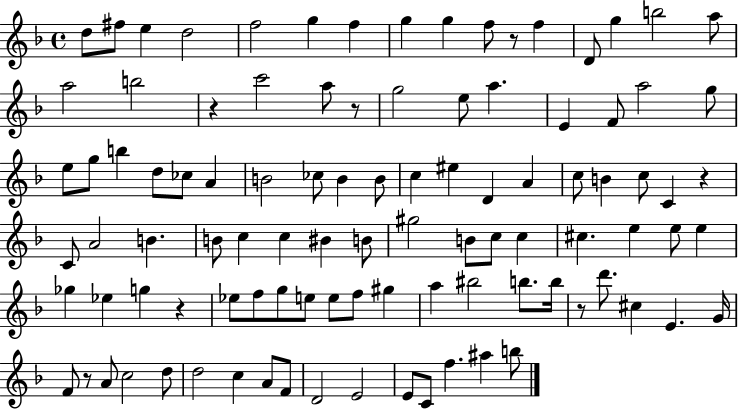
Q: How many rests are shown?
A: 7